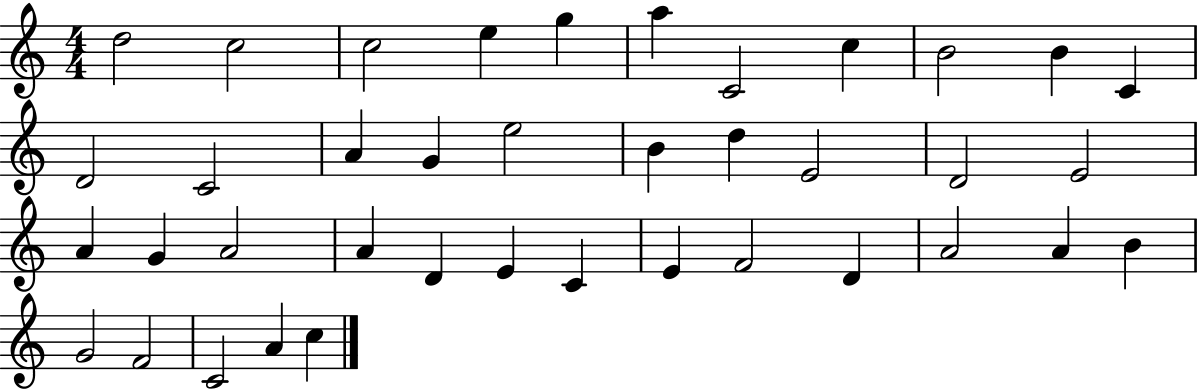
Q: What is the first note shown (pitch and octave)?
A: D5